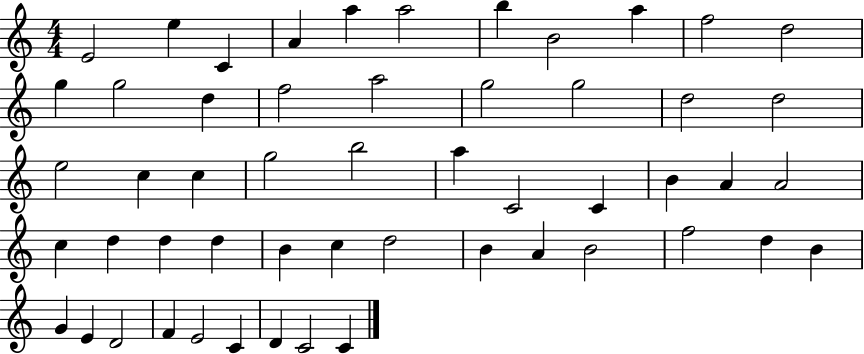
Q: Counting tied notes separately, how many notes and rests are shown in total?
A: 53